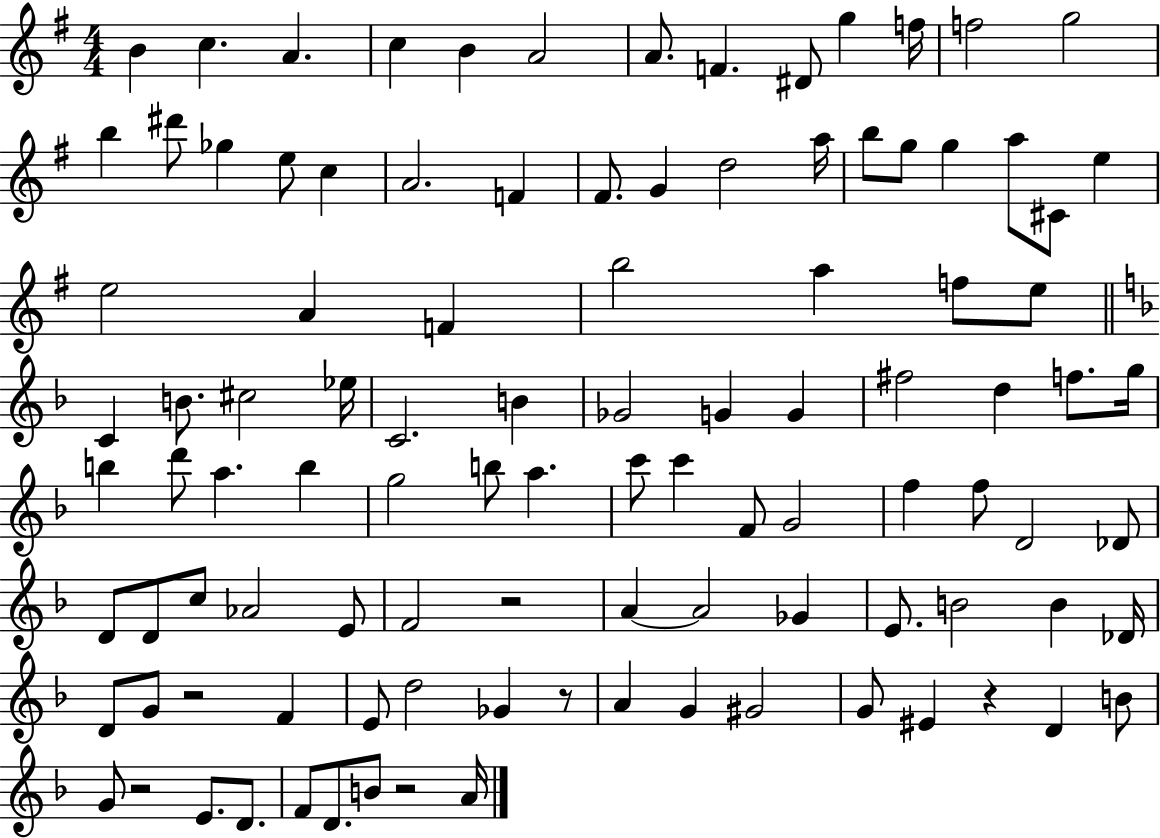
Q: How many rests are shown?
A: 6